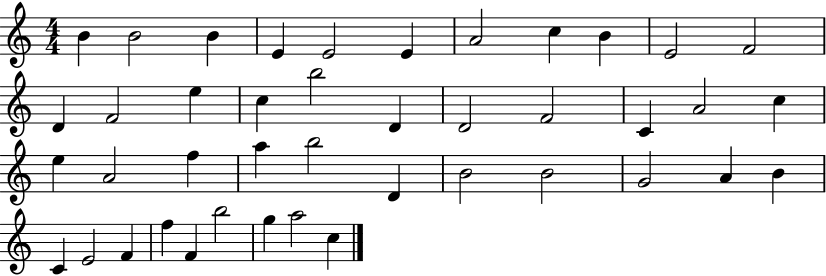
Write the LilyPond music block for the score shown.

{
  \clef treble
  \numericTimeSignature
  \time 4/4
  \key c \major
  b'4 b'2 b'4 | e'4 e'2 e'4 | a'2 c''4 b'4 | e'2 f'2 | \break d'4 f'2 e''4 | c''4 b''2 d'4 | d'2 f'2 | c'4 a'2 c''4 | \break e''4 a'2 f''4 | a''4 b''2 d'4 | b'2 b'2 | g'2 a'4 b'4 | \break c'4 e'2 f'4 | f''4 f'4 b''2 | g''4 a''2 c''4 | \bar "|."
}